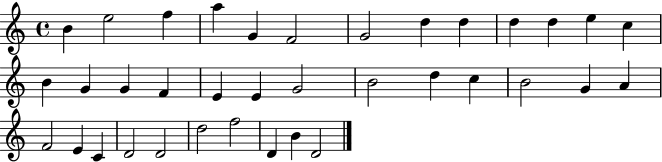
B4/q E5/h F5/q A5/q G4/q F4/h G4/h D5/q D5/q D5/q D5/q E5/q C5/q B4/q G4/q G4/q F4/q E4/q E4/q G4/h B4/h D5/q C5/q B4/h G4/q A4/q F4/h E4/q C4/q D4/h D4/h D5/h F5/h D4/q B4/q D4/h